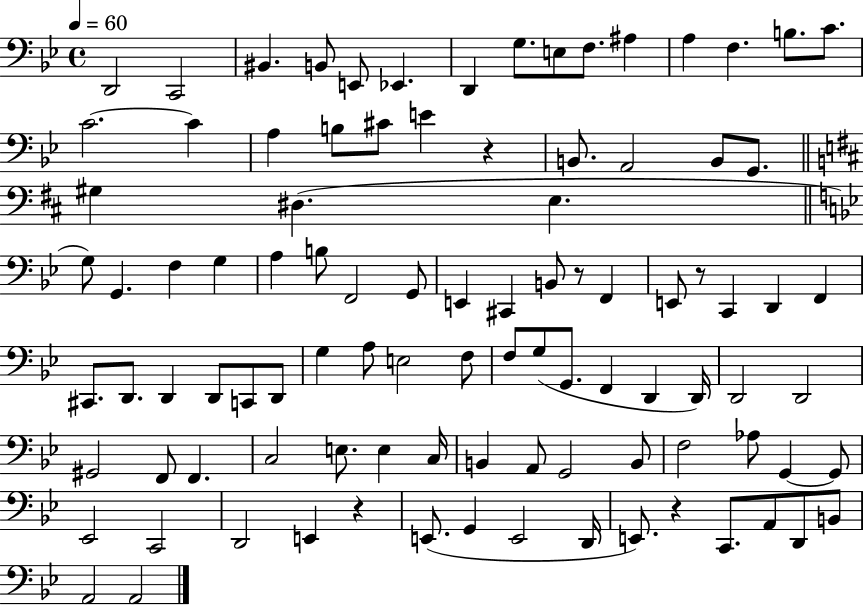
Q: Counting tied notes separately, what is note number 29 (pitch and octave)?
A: G3